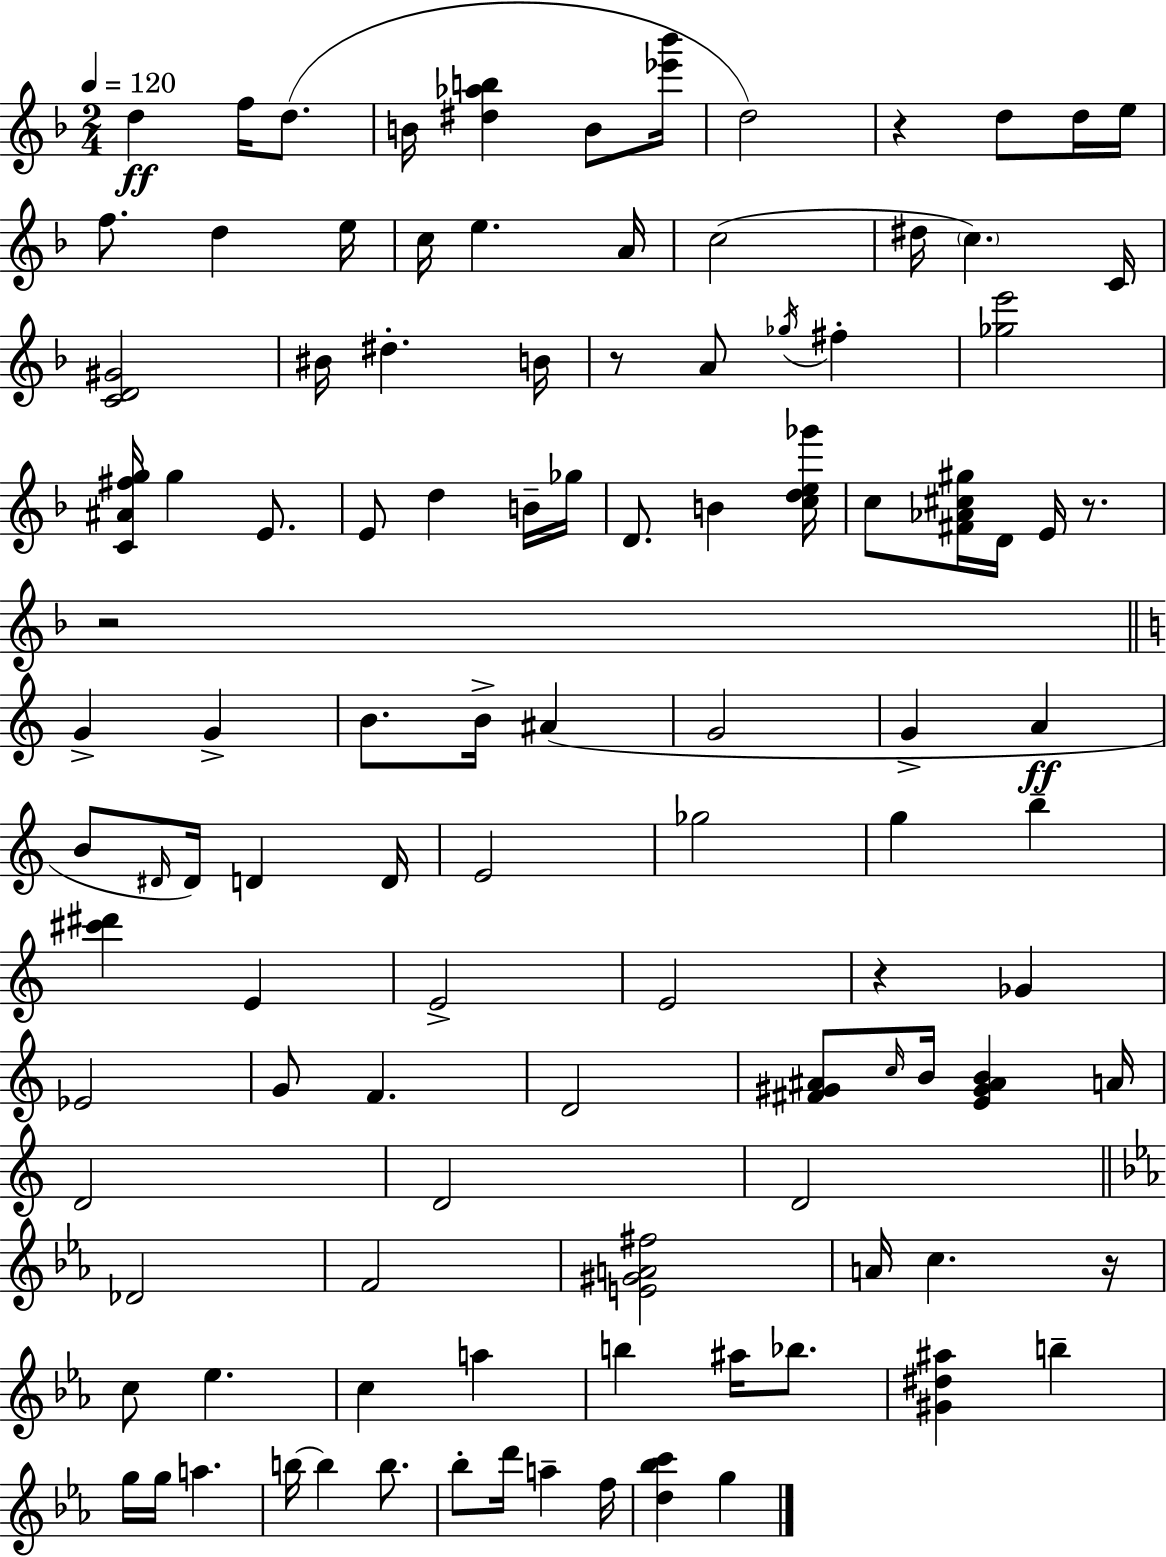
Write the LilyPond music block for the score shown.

{
  \clef treble
  \numericTimeSignature
  \time 2/4
  \key f \major
  \tempo 4 = 120
  d''4\ff f''16 d''8.( | b'16 <dis'' aes'' b''>4 b'8 <ees''' bes'''>16 | d''2) | r4 d''8 d''16 e''16 | \break f''8. d''4 e''16 | c''16 e''4. a'16 | c''2( | dis''16 \parenthesize c''4.) c'16 | \break <c' d' gis'>2 | bis'16 dis''4.-. b'16 | r8 a'8 \acciaccatura { ges''16 } fis''4-. | <ges'' e'''>2 | \break <c' ais' fis'' g''>16 g''4 e'8. | e'8 d''4 b'16-- ges''16 | d'8. b'4 <c'' d'' e'' ges'''>16 | c''8 <fis' aes' cis'' gis''>16 d'16 e'16 r8. | \break r2 | \bar "||" \break \key c \major g'4-> g'4-> | b'8. b'16-> ais'4( | g'2 | g'4-> a'4\ff | \break b'8 \grace { dis'16 }) dis'16 d'4 d'16 | e'2 | ges''2 | g''4 b''4-- | \break <cis''' dis'''>4 e'4 | e'2-> | e'2 | r4 ges'4 | \break ees'2 | g'8 f'4. | d'2 | <fis' gis' ais'>8 \grace { c''16 } b'16 <e' gis' ais' b'>4 a'16 | \break d'2 | d'2 | d'2 | \bar "||" \break \key c \minor des'2 | f'2 | <e' gis' a' fis''>2 | a'16 c''4. r16 | \break c''8 ees''4. | c''4 a''4 | b''4 ais''16 bes''8. | <gis' dis'' ais''>4 b''4-- | \break g''16 g''16 a''4. | b''16~ b''4 b''8. | bes''8-. d'''16 a''4-- f''16 | <d'' bes'' c'''>4 g''4 | \break \bar "|."
}